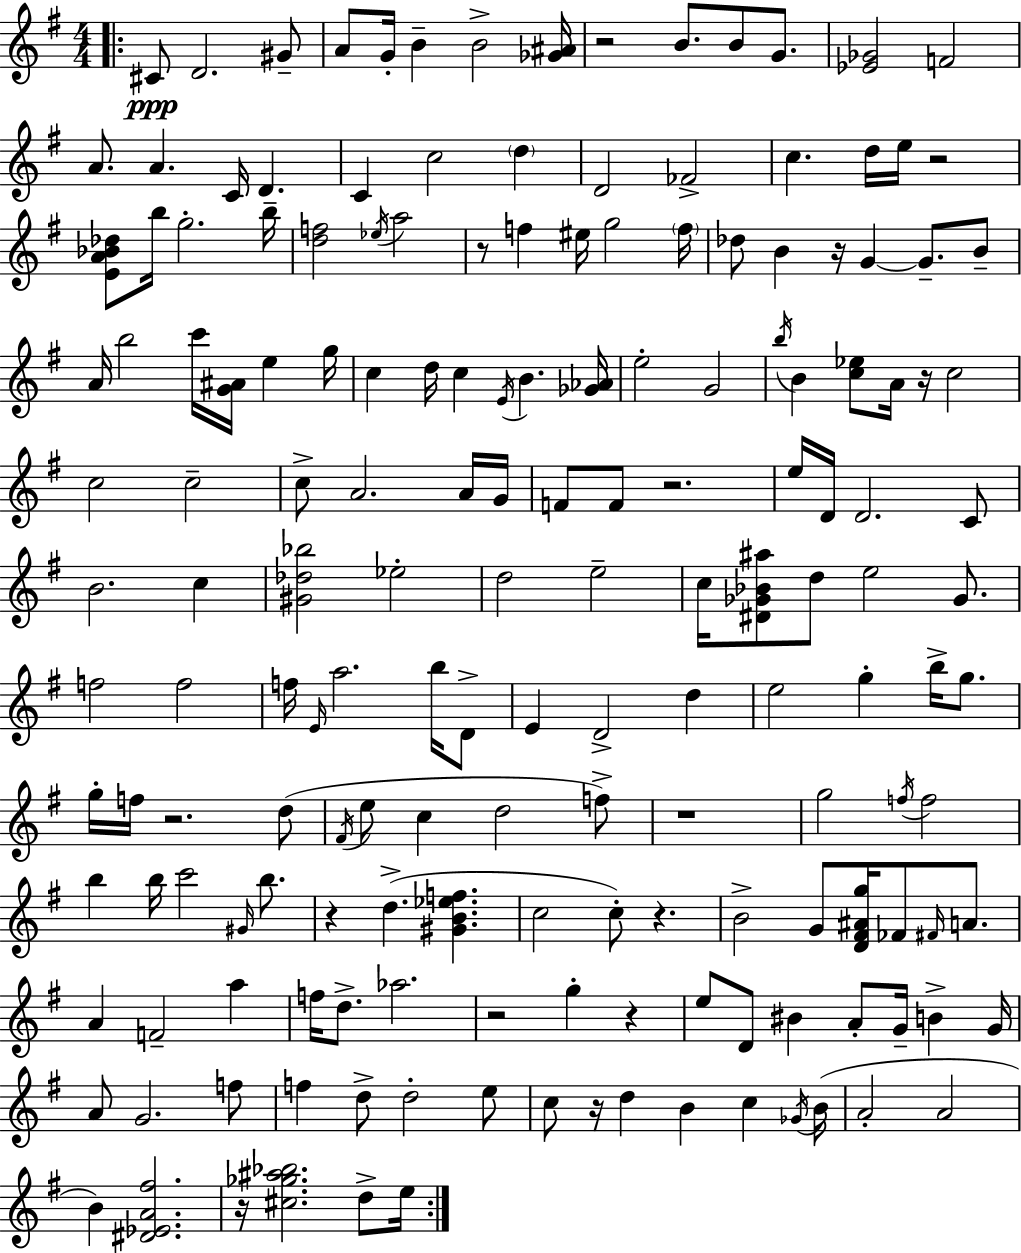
C#4/e D4/h. G#4/e A4/e G4/s B4/q B4/h [Gb4,A#4]/s R/h B4/e. B4/e G4/e. [Eb4,Gb4]/h F4/h A4/e. A4/q. C4/s D4/q. C4/q C5/h D5/q D4/h Fb4/h C5/q. D5/s E5/s R/h [E4,A4,Bb4,Db5]/e B5/s G5/h. B5/s [D5,F5]/h {Eb5/s} A5/h R/e F5/q E#5/s G5/h F5/s Db5/e B4/q R/s G4/q G4/e. B4/e A4/s B5/h C6/s [G4,A#4]/s E5/q G5/s C5/q D5/s C5/q {E4/s} B4/q. [Gb4,Ab4]/s E5/h G4/h {B5/s} B4/q [C5,Eb5]/e A4/s R/s C5/h C5/h C5/h C5/e A4/h. A4/s G4/s F4/e F4/e R/h. E5/s D4/s D4/h. C4/e B4/h. C5/q [G#4,Db5,Bb5]/h Eb5/h D5/h E5/h C5/s [D#4,Gb4,Bb4,A#5]/e D5/e E5/h Gb4/e. F5/h F5/h F5/s {E4/s} A5/h. B5/s D4/e E4/q D4/h D5/q E5/h G5/q B5/s G5/e. G5/s F5/s R/h. D5/e {F#4/s} E5/e C5/q D5/h F5/e R/w G5/h {F5/s} F5/h B5/q B5/s C6/h {G#4/s} B5/e. R/q D5/q. [G#4,B4,Eb5,F5]/q. C5/h C5/e R/q. B4/h G4/e [D4,F#4,A#4,G5]/s Fb4/e {F#4/s} A4/e. A4/q F4/h A5/q F5/s D5/e. Ab5/h. R/h G5/q R/q E5/e D4/e B#4/q A4/e G4/s B4/q G4/s A4/e G4/h. F5/e F5/q D5/e D5/h E5/e C5/e R/s D5/q B4/q C5/q {Gb4/s} B4/s A4/h A4/h B4/q [D#4,Eb4,A4,F#5]/h. R/s [C#5,Gb5,A#5,Bb5]/h. D5/e E5/s